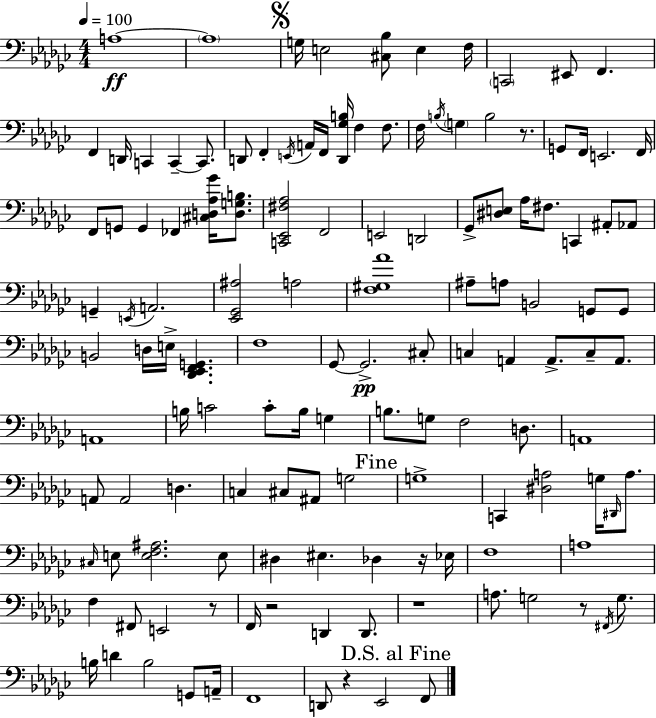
X:1
T:
M:4/4
L:1/8
Q:1/4=100
K:Ebm clef=bass
!ff!=A,8- | =A,8 !segno!| =G,/2 =E,4 [^C,B,] =E,2 F,/2 | =C,,4 ^E,, F,,3 |
F,,2 =D,,/2 =C,,2 !tenuto!=C,,2- =C,,3/2 | =D,, .F,,2 {/=E,,/2} =A,,/2 F,,/2 [=D,,G,=B,]/2 F,2 F,3/2 | F,/2 {/=B,/2} =G,2 =B,4 z3/2 | =G,, F,,/2 =E,,6 F,,/2 |
F,, =G,, =G,,2 _F,,2 [^C,=D,A,_G]/2 [=D,=G,=B,]3/2 | [=C,,E,,^F,A,]4 =F,,4 | =E,,4 =D,,4 | !accent!G,, [^D,=E,] A,/2 ^F,3/2 =C,,2 .^A,, _A,, |
!tenuto!=G,,2 {/=E,,/2} =A,,6 | [E,,G,,^A,]4 =A,4 | [F,^G,A]8 | !tenuto!^A, =A, =B,,4 =G,, =G,, |
=B,,4 =D,/2 !accent!=E,/2 [_D,,_E,,F,,=G,,]3 | F,8 | G,,- !pp!!accent!G,,6 .^C, | =C,2 =A,,2 !accent!=A,,3/2 !tenuto!=C, =A,,3/2 |
=A,,8 | =B,/2 =C4 .=C =B,/2 =G,2 | =B,3/2 =G, F,4 =D,3/2 | =A,,8 |
=A,, =A,,4 =D,3 | =C,2 ^C, ^A,, =G,4 "^Fine"| !accent!=G,8 | =C,,2 [^D,=A,]4 =G,/2 {^D,,/2} =A,3/2 |
{^C,/2} =E, [=E,F,^A,]6 =E, | ^D,2 ^E,3 _D,2 z/2 _E,/2 | F,8 | =A,8 |
F,2 ^F,, =E,,4 z | F,,/2 z4 =D,,2 =D,,3/2 | z8 | =A,3/2 =G,4 z {/^F,,/2} =G,3/2 |
=B,/2 =D2 =B,4 =G,, !tenuto!=A,,/2 | F,,8 | =D,, z2 E,,4 F,, "^D.S. al Fine"|]